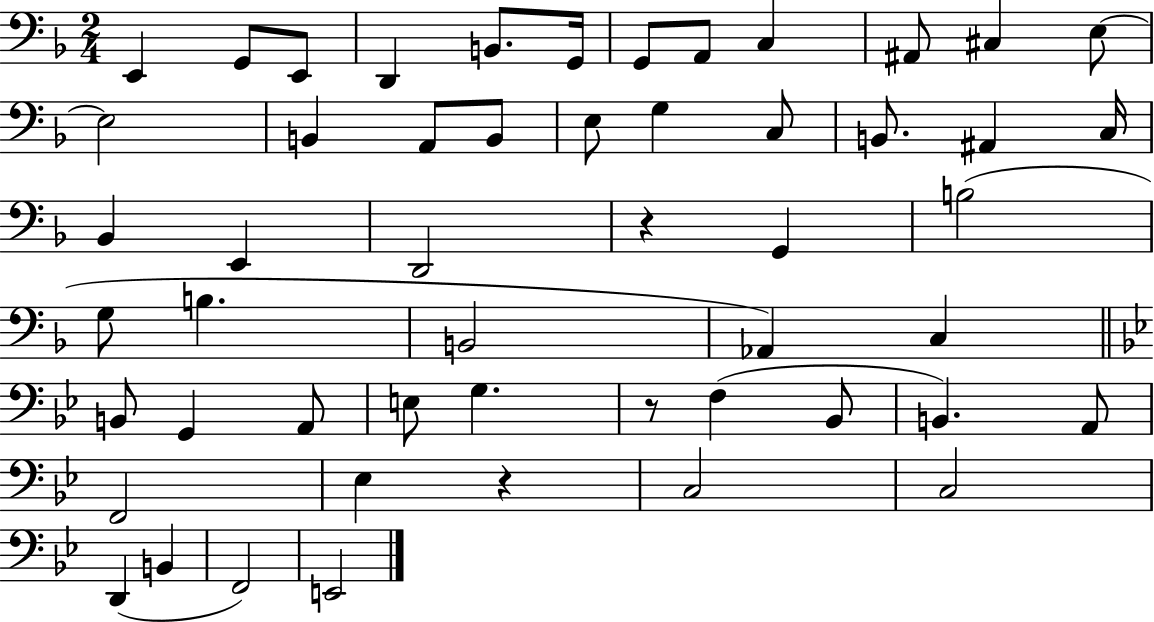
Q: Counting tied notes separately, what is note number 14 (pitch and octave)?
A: B2